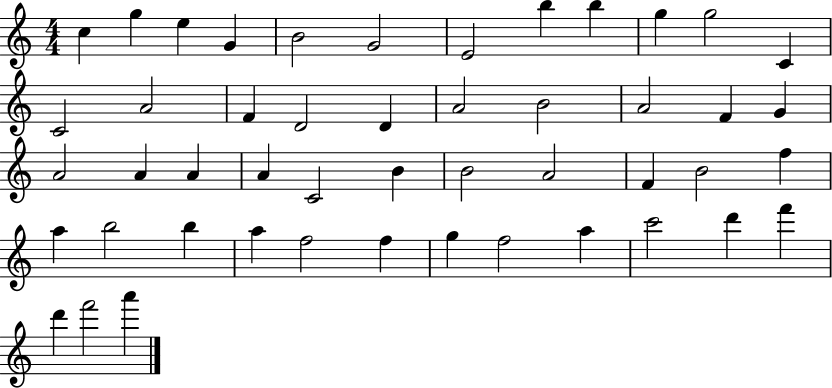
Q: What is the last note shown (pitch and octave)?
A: A6